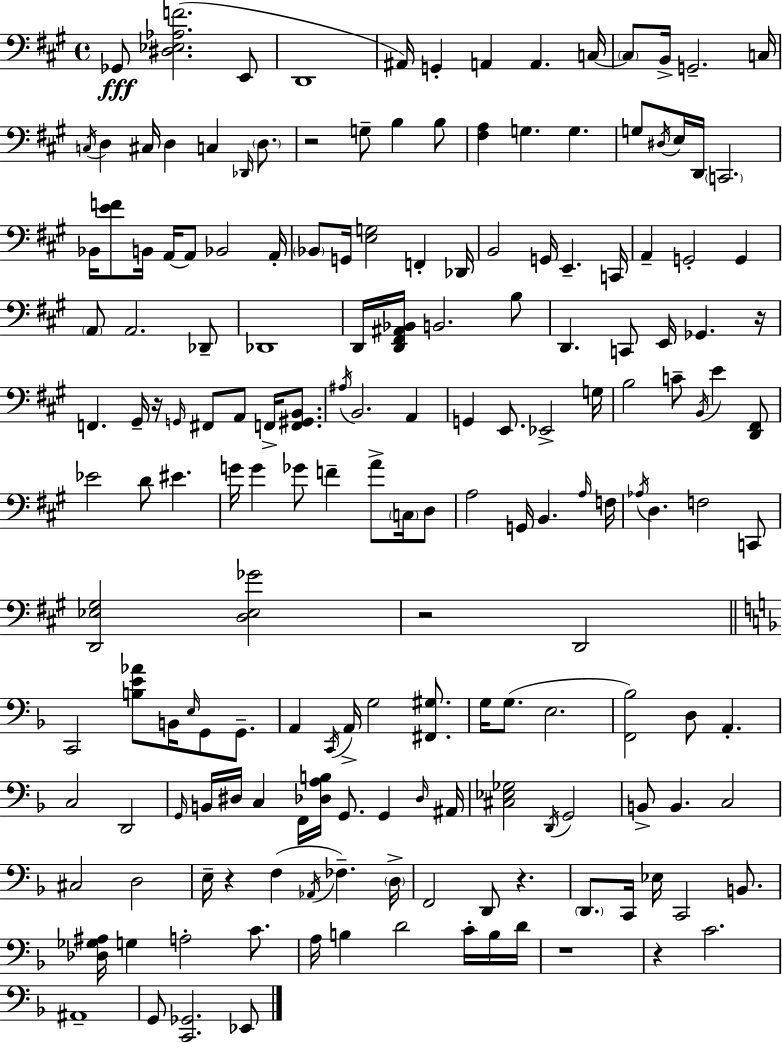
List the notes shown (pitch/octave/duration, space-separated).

Gb2/e [D#3,Eb3,Ab3,F4]/h. E2/e D2/w A#2/s G2/q A2/q A2/q. C3/s C3/e B2/s G2/h. C3/s {C3/s} D3/q C#3/s D3/q C3/q {Db2/s} D3/e. R/h G3/e B3/q B3/e [F#3,A3]/q G3/q. G3/q. G3/e {D#3/s} E3/s D2/s C2/h. Bb2/s [E4,F4]/e B2/s A2/s A2/e Bb2/h A2/s Bb2/e G2/s [E3,G3]/h F2/q Db2/s B2/h G2/s E2/q. C2/s A2/q G2/h G2/q A2/e A2/h. Db2/e Db2/w D2/s [D2,F#2,A#2,Bb2]/s B2/h. B3/e D2/q. C2/e E2/s Gb2/q. R/s F2/q. G#2/s R/s {G2/s} F#2/e A2/e F2/s [F2,G#2,B2]/e. {A#3/s} B2/h. A2/q G2/q E2/e. Eb2/h G3/s B3/h C4/e {B2/s} E4/q [D2,F#2]/e Eb4/h D4/e E#4/q. G4/s G4/q Gb4/e F4/q A4/e C3/s D3/e A3/h G2/s B2/q. {A3/s} F3/s {Ab3/s} D3/q. F3/h C2/e [D2,Eb3,G#3]/h [D3,Eb3,Gb4]/h R/h D2/h C2/h [B3,E4,Ab4]/e B2/s {E3/s} G2/e G2/e. A2/q {C2/s} A2/s G3/h [F#2,G#3]/e. G3/s G3/e. E3/h. [F2,Bb3]/h D3/e A2/q. C3/h D2/h {G2/s} B2/s D#3/s C3/q F2/s [Db3,A3,B3]/s G2/e. G2/q {Db3/s} A#2/s [C#3,Eb3,Gb3]/h {D2/s} G2/h B2/e B2/q. C3/h C#3/h D3/h E3/s R/q F3/q {Ab2/s} Fb3/q. D3/s F2/h D2/e R/q. D2/e. C2/s Eb3/s C2/h B2/e. [Db3,Gb3,A#3]/s G3/q A3/h C4/e. A3/s B3/q D4/h C4/s B3/s D4/s R/w R/q C4/h. A#2/w G2/e [C2,Gb2]/h. Eb2/e